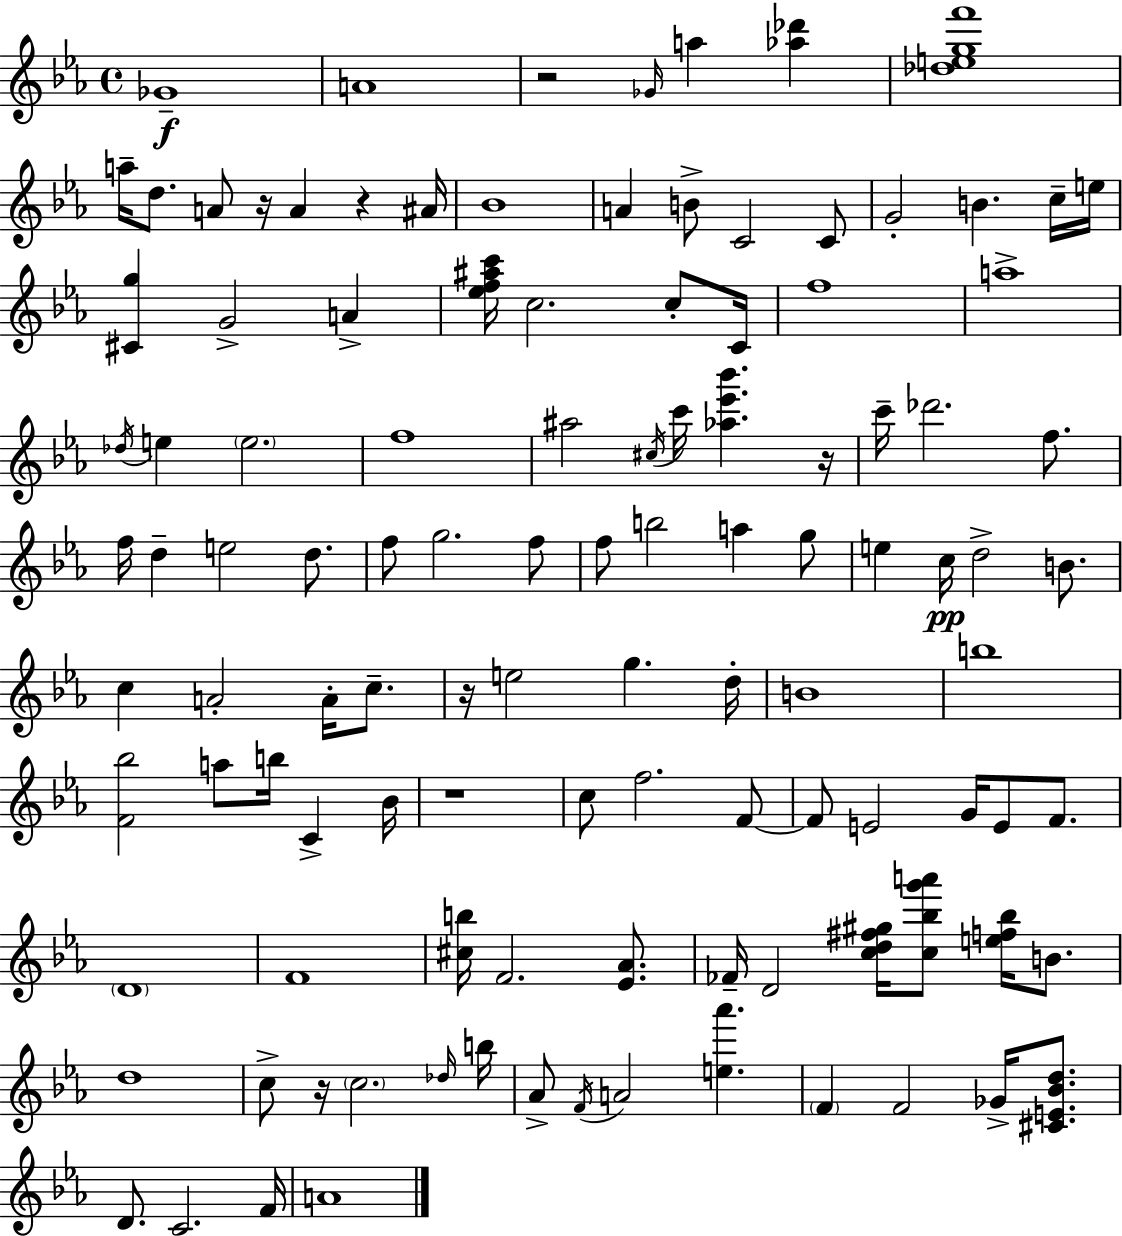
Gb4/w A4/w R/h {Gb4/s} A5/q [Ab5,Db6]/q [Db5,E5,G5,F6]/w A5/s D5/e. A4/e R/s A4/q R/q A#4/s Bb4/w A4/q B4/e C4/h C4/e G4/h B4/q. C5/s E5/s [C#4,G5]/q G4/h A4/q [Eb5,F5,A#5,C6]/s C5/h. C5/e C4/s F5/w A5/w {Db5/s} E5/q E5/h. F5/w A#5/h {C#5/s} C6/s [Ab5,Eb6,Bb6]/q. R/s C6/s Db6/h. F5/e. F5/s D5/q E5/h D5/e. F5/e G5/h. F5/e F5/e B5/h A5/q G5/e E5/q C5/s D5/h B4/e. C5/q A4/h A4/s C5/e. R/s E5/h G5/q. D5/s B4/w B5/w [F4,Bb5]/h A5/e B5/s C4/q Bb4/s R/w C5/e F5/h. F4/e F4/e E4/h G4/s E4/e F4/e. D4/w F4/w [C#5,B5]/s F4/h. [Eb4,Ab4]/e. Fb4/s D4/h [C5,D5,F#5,G#5]/s [C5,Bb5,G6,A6]/e [E5,F5,Bb5]/s B4/e. D5/w C5/e R/s C5/h. {Db5/s} B5/s Ab4/e {F4/s} A4/h [E5,Ab6]/q. F4/q F4/h Gb4/s [C#4,E4,Bb4,D5]/e. D4/e. C4/h. F4/s A4/w